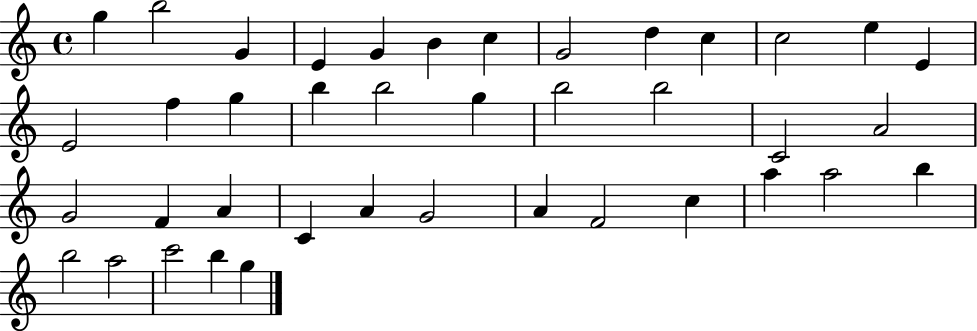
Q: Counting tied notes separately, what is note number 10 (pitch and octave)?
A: C5